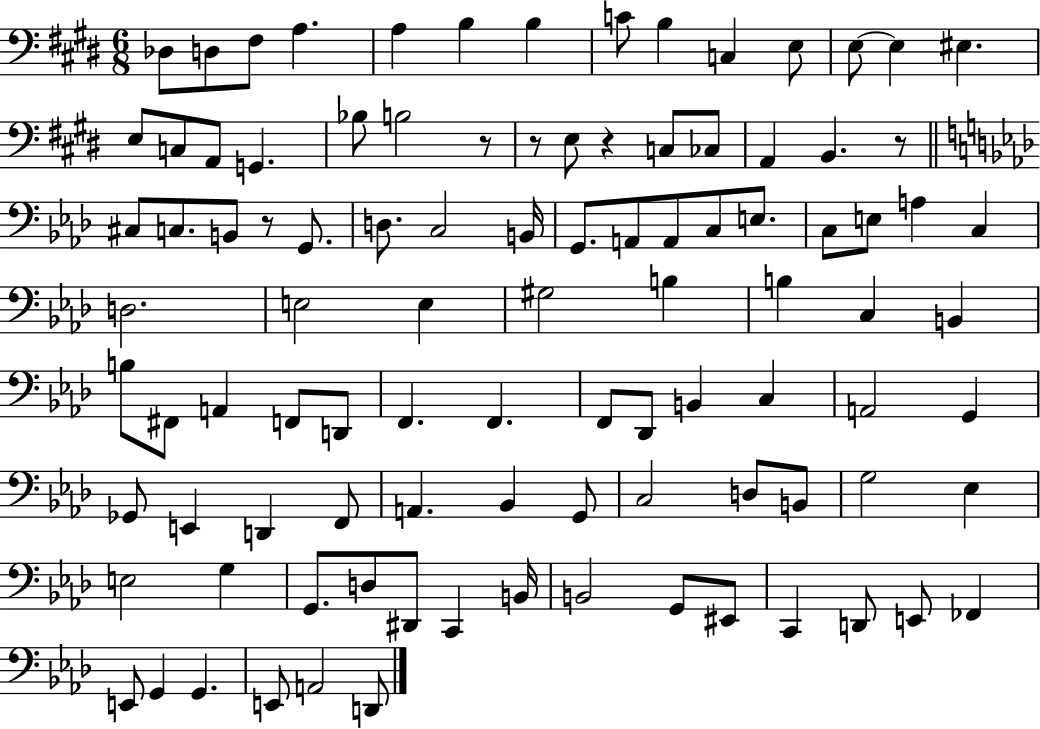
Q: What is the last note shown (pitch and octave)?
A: D2